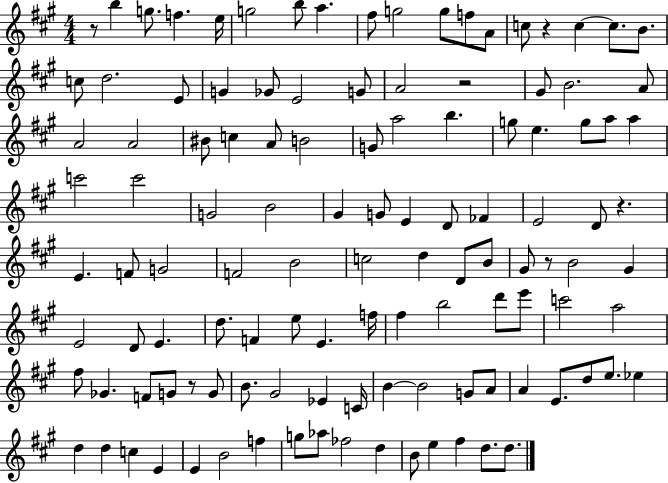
{
  \clef treble
  \numericTimeSignature
  \time 4/4
  \key a \major
  r8 b''4 g''8. f''4. e''16 | g''2 b''8 a''4. | fis''8 g''2 g''8 f''8 a'8 | c''8 r4 c''4~ c''8. b'8. | \break c''8 d''2. e'8 | g'4 ges'8 e'2 g'8 | a'2 r2 | gis'8 b'2. a'8 | \break a'2 a'2 | bis'8 c''4 a'8 b'2 | g'8 a''2 b''4. | g''8 e''4. g''8 a''8 a''4 | \break c'''2 c'''2 | g'2 b'2 | gis'4 g'8 e'4 d'8 fes'4 | e'2 d'8 r4. | \break e'4. f'8 g'2 | f'2 b'2 | c''2 d''4 d'8 b'8 | gis'8 r8 b'2 gis'4 | \break e'2 d'8 e'4. | d''8. f'4 e''8 e'4. f''16 | fis''4 b''2 d'''8 e'''8 | c'''2 a''2 | \break fis''8 ges'4. f'8 g'8 r8 g'8 | b'8. gis'2 ees'4 c'16 | b'4~ b'2 g'8 a'8 | a'4 e'8. d''8 e''8. ees''4 | \break d''4 d''4 c''4 e'4 | e'4 b'2 f''4 | g''8 aes''8 fes''2 d''4 | b'8 e''4 fis''4 d''8. d''8. | \break \bar "|."
}